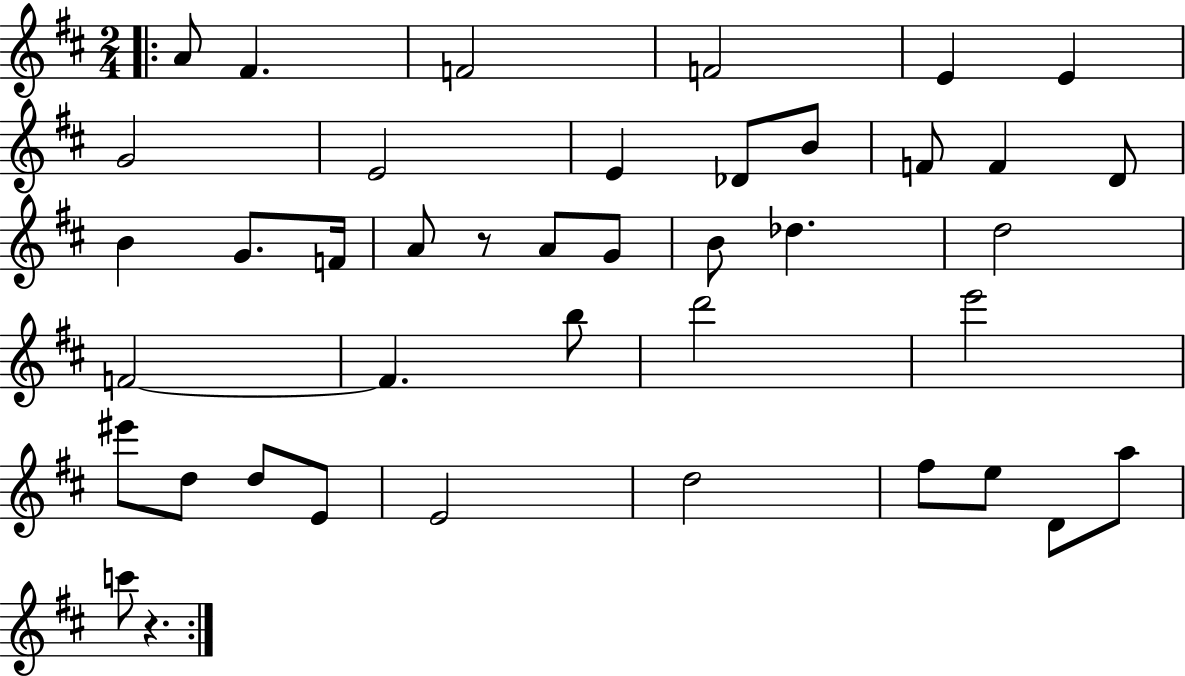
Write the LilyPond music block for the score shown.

{
  \clef treble
  \numericTimeSignature
  \time 2/4
  \key d \major
  \repeat volta 2 { \bar ".|:" a'8 fis'4. | f'2 | f'2 | e'4 e'4 | \break g'2 | e'2 | e'4 des'8 b'8 | f'8 f'4 d'8 | \break b'4 g'8. f'16 | a'8 r8 a'8 g'8 | b'8 des''4. | d''2 | \break f'2~ | f'4. b''8 | d'''2 | e'''2 | \break eis'''8 d''8 d''8 e'8 | e'2 | d''2 | fis''8 e''8 d'8 a''8 | \break c'''8 r4. | }
}